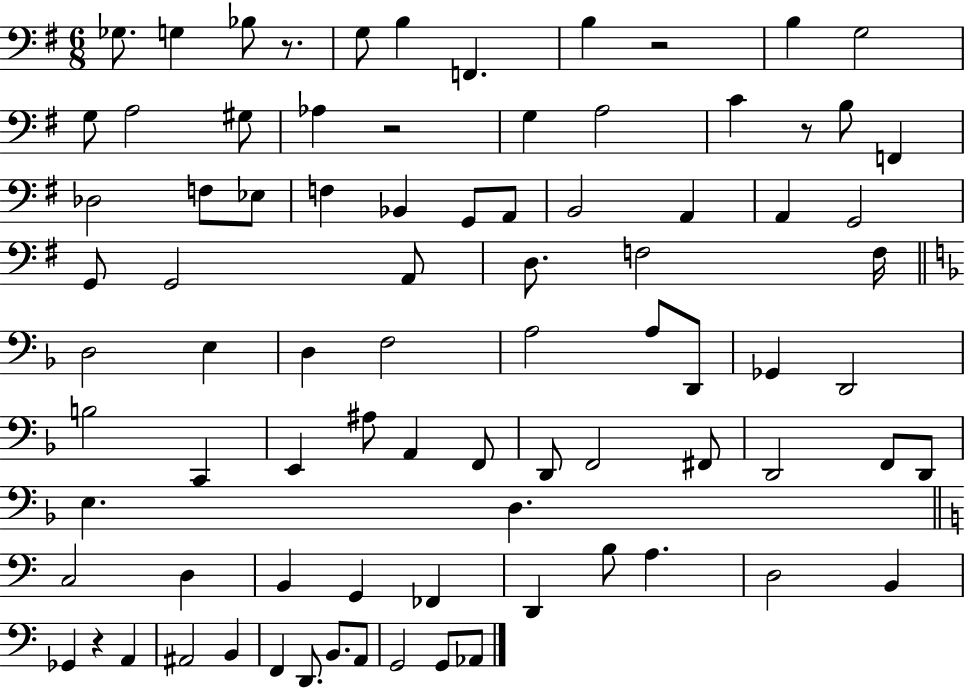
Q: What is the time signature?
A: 6/8